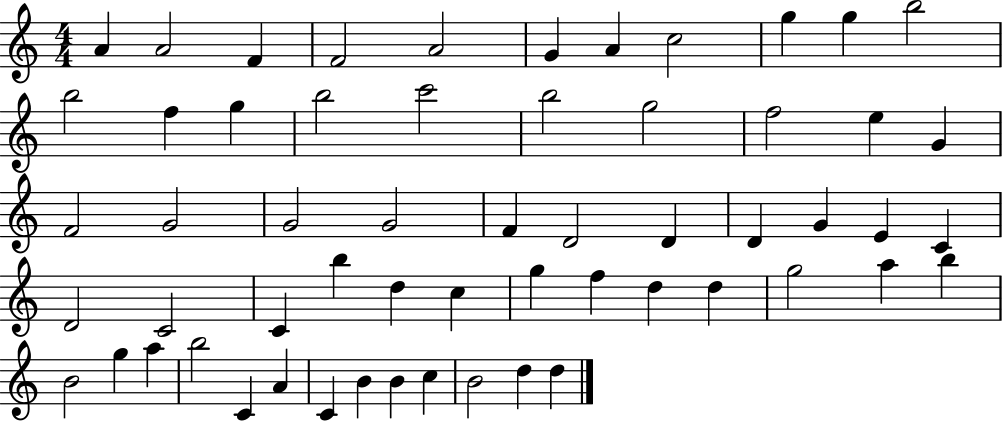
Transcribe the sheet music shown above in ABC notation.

X:1
T:
M:4/4
L:1/8
K:C
A2 A4 F2 | F4 A4 | G2 A2 c4 | g2 g2 b4 |
b4 f2 g2 | b4 c'4 | b4 g4 | f4 e2 G2 |
F4 G4 | G4 G4 | F2 D4 D2 | D2 G2 E2 C2 |
D4 C4 | C2 b2 d2 c2 | g2 f2 d2 d2 | g4 a2 b2 |
B4 g2 a2 | b4 C2 A2 | C2 B2 B2 c2 | B4 d2 d2 |]